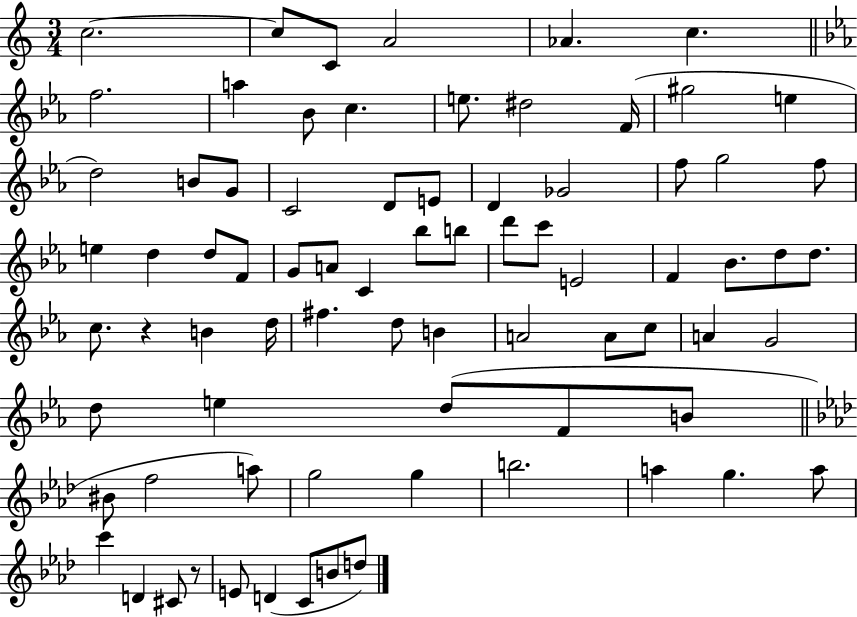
{
  \clef treble
  \numericTimeSignature
  \time 3/4
  \key c \major
  c''2.~ | c''8 c'8 a'2 | aes'4. c''4. | \bar "||" \break \key ees \major f''2. | a''4 bes'8 c''4. | e''8. dis''2 f'16( | gis''2 e''4 | \break d''2) b'8 g'8 | c'2 d'8 e'8 | d'4 ges'2 | f''8 g''2 f''8 | \break e''4 d''4 d''8 f'8 | g'8 a'8 c'4 bes''8 b''8 | d'''8 c'''8 e'2 | f'4 bes'8. d''8 d''8. | \break c''8. r4 b'4 d''16 | fis''4. d''8 b'4 | a'2 a'8 c''8 | a'4 g'2 | \break d''8 e''4 d''8( f'8 b'8 | \bar "||" \break \key aes \major bis'8 f''2 a''8) | g''2 g''4 | b''2. | a''4 g''4. a''8 | \break c'''4 d'4 cis'8 r8 | e'8 d'4( c'8 b'8 d''8) | \bar "|."
}